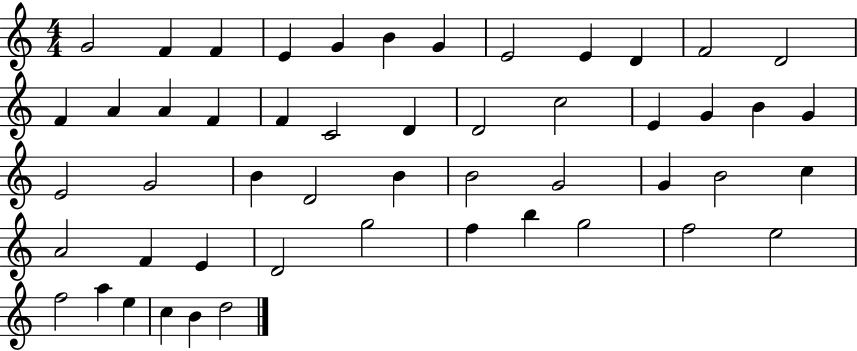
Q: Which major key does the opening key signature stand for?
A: C major